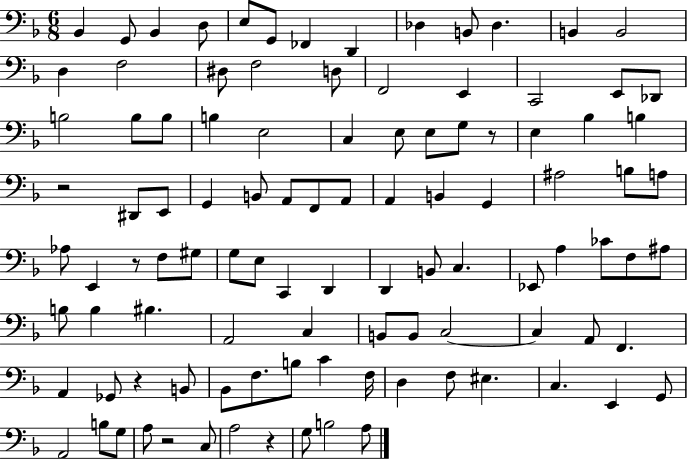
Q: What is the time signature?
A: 6/8